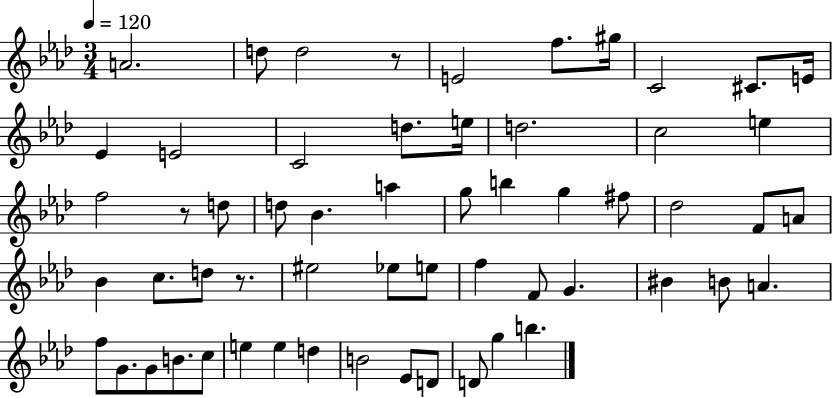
X:1
T:
M:3/4
L:1/8
Q:1/4=120
K:Ab
=A6 | =d =d4 z | =E4 f3/2 ^g/2 | C4 ^C3/2 =E/2 |
E2 =E4 | C4 =d3/2 =e/2 | =d6 | c4 =e2 |
f4 z =d | =d B3 =a2 | g =b2 g2 ^f | d4 F =A |
B2 c3/2 =d z3/2 | ^e4 _e =e | f2 F G3 | ^B2 =B =A3 |
f G3/2 G =B3/2 c | =e2 =e2 =d2 | =B4 E =D | =D g2 =b3 |]